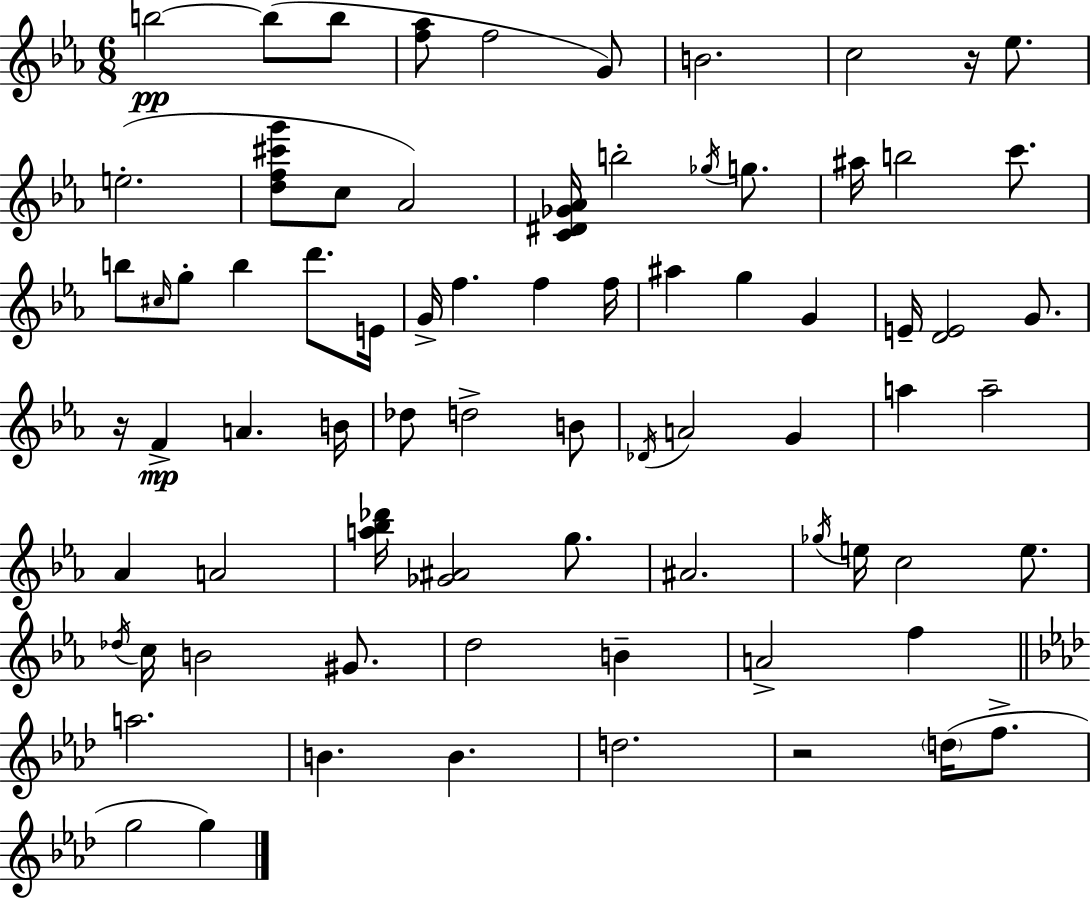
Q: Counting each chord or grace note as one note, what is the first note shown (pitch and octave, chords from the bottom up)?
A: B5